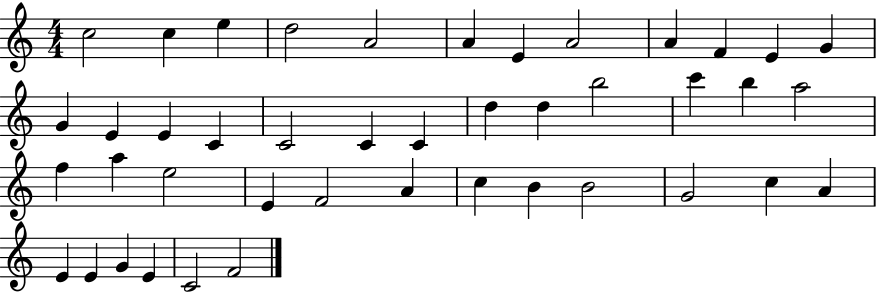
X:1
T:
M:4/4
L:1/8
K:C
c4 c2 e2 | d4 A4 | A2 E2 A4 | A2 F2 E2 G2 |
G2 E2 E2 C2 | C4 C2 C2 | d2 d2 b4 | c'2 b2 a4 |
f2 a2 e4 | E2 F4 A2 | c2 B2 B4 | G4 c2 A2 |
E2 E2 G2 E2 | C4 F4 |]